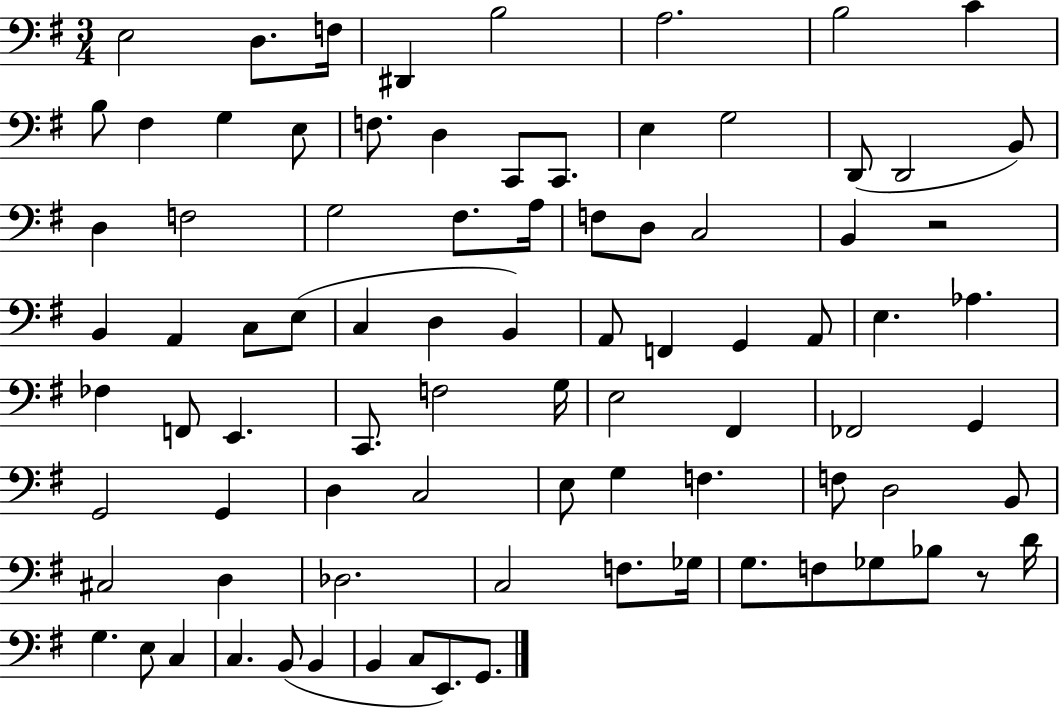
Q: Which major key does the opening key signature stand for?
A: G major